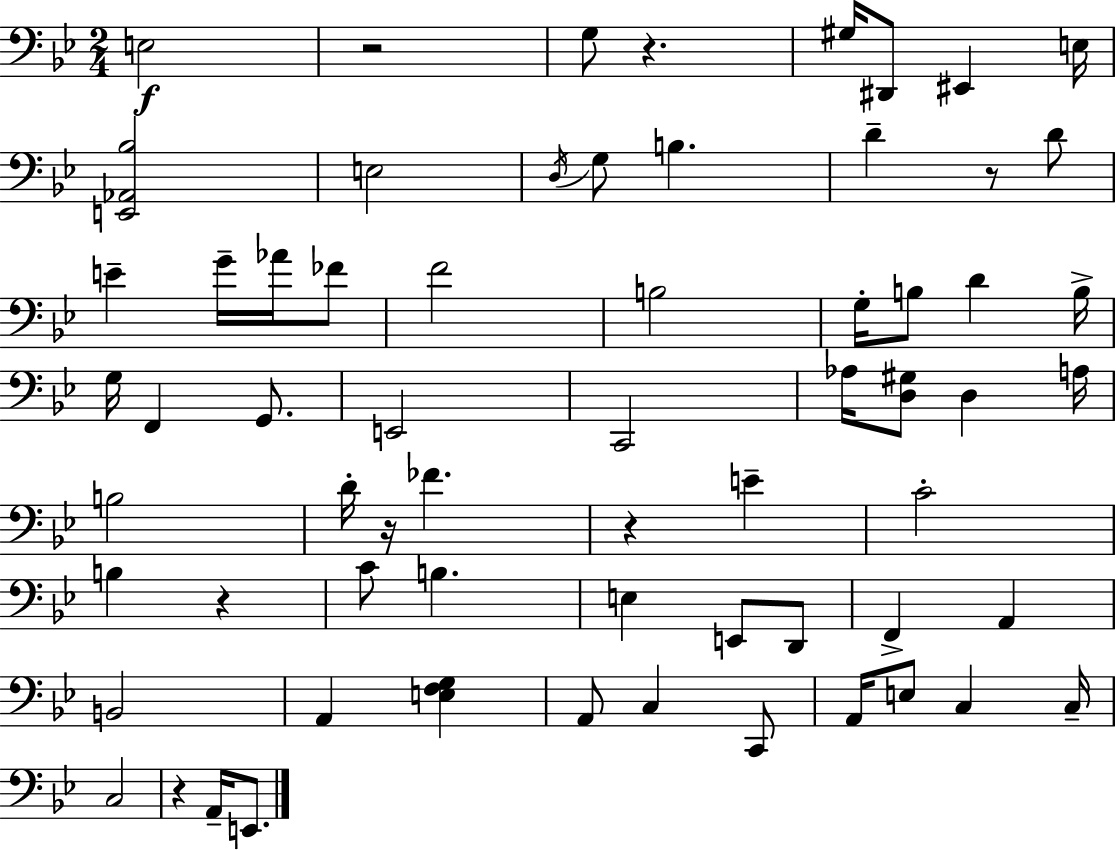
E3/h R/h G3/e R/q. G#3/s D#2/e E#2/q E3/s [E2,Ab2,Bb3]/h E3/h {D3/s} G3/e B3/q. D4/q R/e D4/e E4/q G4/s Ab4/s Fb4/e F4/h B3/h G3/s B3/e D4/q B3/s G3/s F2/q G2/e. E2/h C2/h Ab3/s [D3,G#3]/e D3/q A3/s B3/h D4/s R/s Fb4/q. R/q E4/q C4/h B3/q R/q C4/e B3/q. E3/q E2/e D2/e F2/q A2/q B2/h A2/q [E3,F3,G3]/q A2/e C3/q C2/e A2/s E3/e C3/q C3/s C3/h R/q A2/s E2/e.